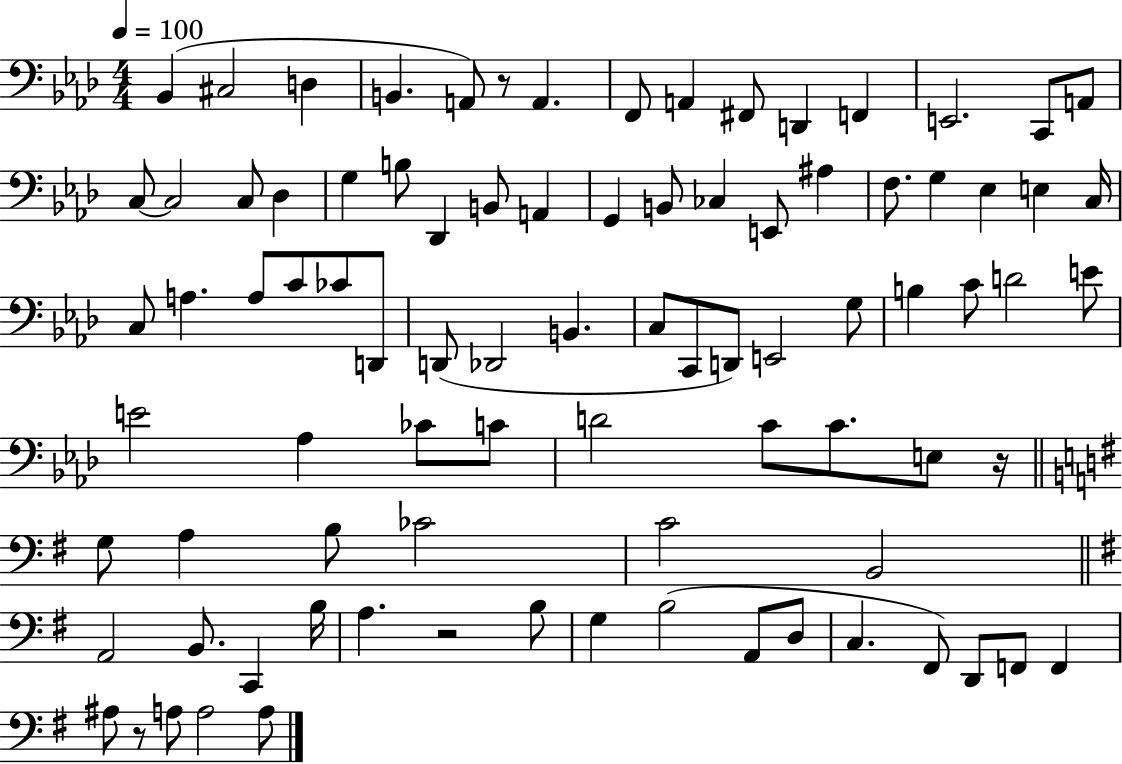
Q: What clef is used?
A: bass